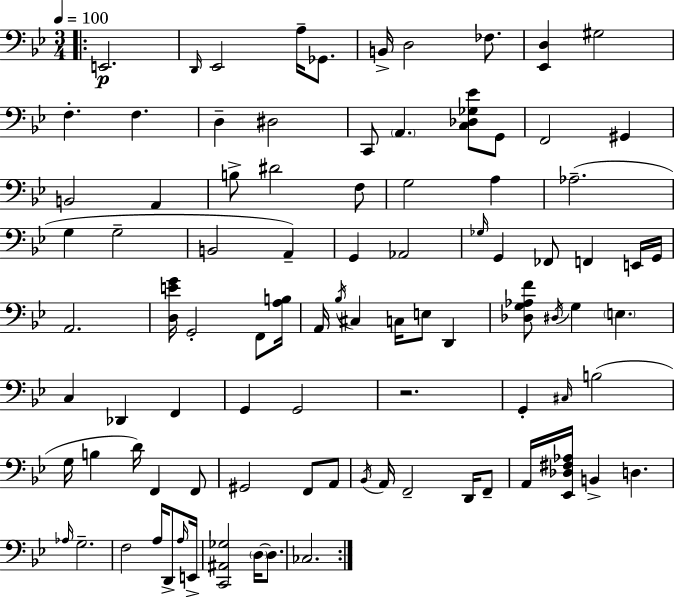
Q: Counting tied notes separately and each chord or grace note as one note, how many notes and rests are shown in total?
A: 92